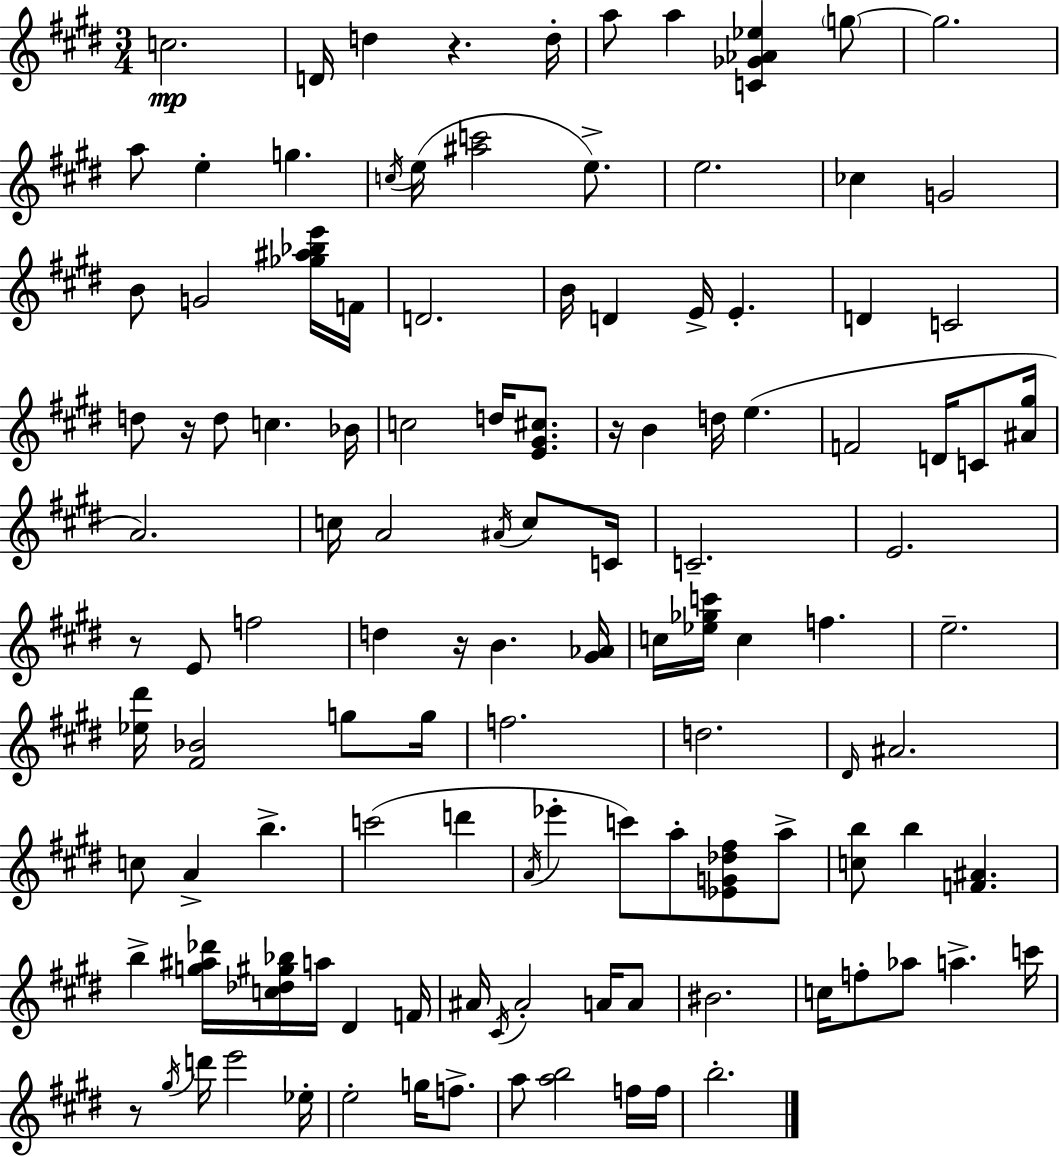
X:1
T:
M:3/4
L:1/8
K:E
!mp!=c6 | =D/2 =d2 z3 .=d/2 | a a2 [=C_G_A_e]2 =g- | =g6 |
a .e2 =g3 | {/=c/2} (e/2 [^a=c']4 !accent!e3/2) | e6 | _c2 =G4 |
B =G4 [_g^a_be']/2 =F/2 | =D6 | B/2 =D2 !accent!E/2 .E3 | =D2 =C4 |
=d z/2 =d =c3 _B/2 | =c4 =d/2 [EG^c]3/2 | z/2 B2 =d/2 (e3 | =F4 =D/2 =C [^Ag]/2 |
A6) | =c/2 A4 {/^A/2} =c =C/2 | !tenuto!=C6 | E6 |
z E =f4 | =d2 z/2 B3 [G_A]/2 | =c/2 [_e_g=c']/2 =c2 =f3 | !tenuto!e6 |
[_ed']/2 [F_B]4 =g =g/2 | =f6 | =d6 | {D/2} ^A6 |
=c !accent!A2 !accent!b3 | (=c'4 =d'2 | {/A/2} ._e'2 =c') .a [_E=G_df] !accent!a | [=cb] b2 [=F^A]3 |
!accent!b2 [=g^a_d']/2 [=c_d^g_b]/2 =a/2 ^D2 =F/2 | ^A/2 {/C/2} .^A4 =A/2 =A | ^B6 | =c/2 .=f _a !accent!=a3 =c'/2 |
z {/g/2} =d'/2 e'4 ._e/2 | .e4 =g/2 !accent!=f3/2 | a [ab]4 =f/2 =f/2 | .b6 |]